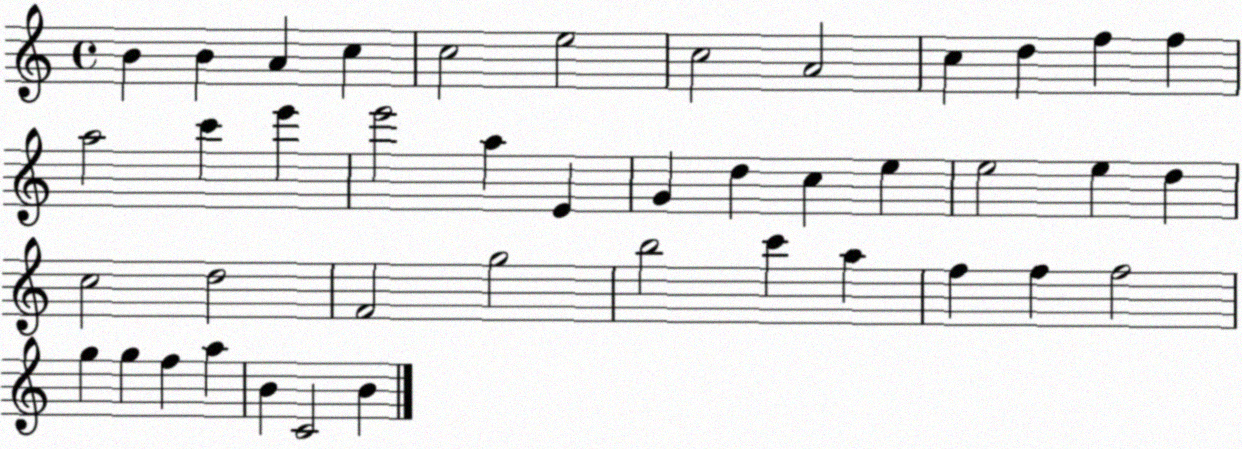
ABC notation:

X:1
T:
M:C
L:1/8
K:C
B2 B2 A2 c2 | c4 e4 | c4 A4 | c2 d2 f2 f2 |
a4 c'2 e'2 | e'4 a2 E2 | G2 d2 c2 e2 | e4 e2 d2 |
c4 d4 | F4 g4 | b4 c'2 a2 | f2 f2 f4 |
g2 g2 f2 a2 | B2 C4 B2 |]